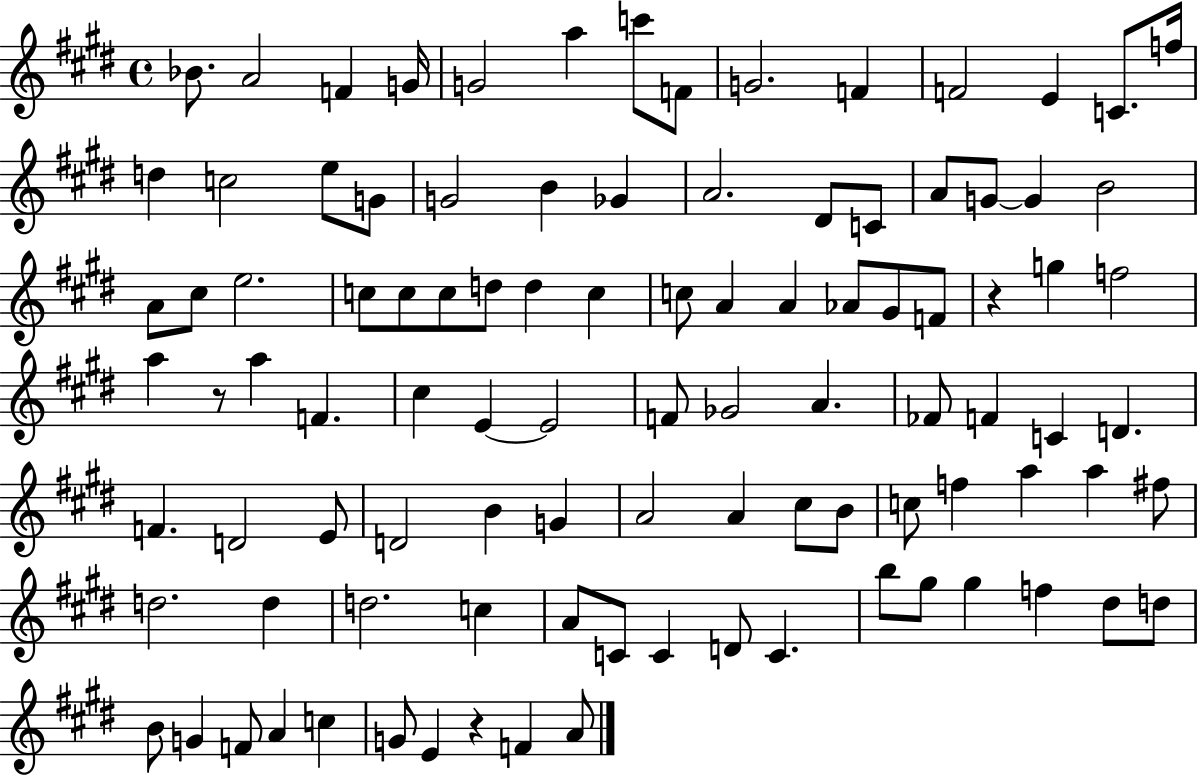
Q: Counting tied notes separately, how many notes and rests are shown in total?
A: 100